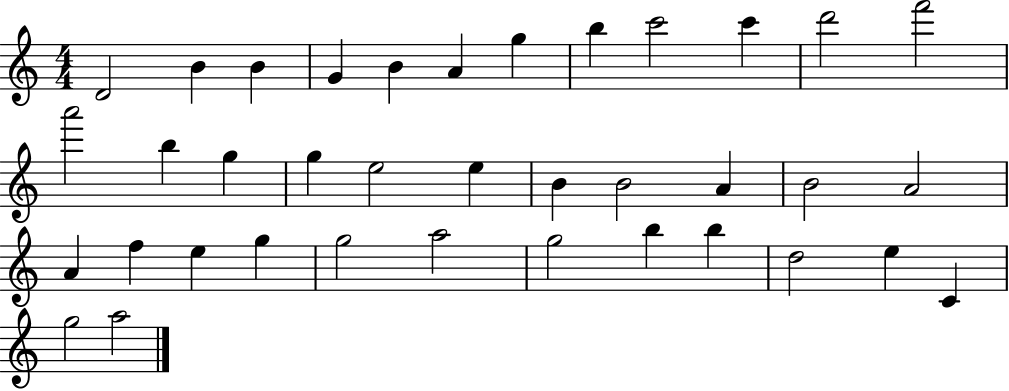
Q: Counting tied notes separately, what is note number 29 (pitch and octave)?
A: A5